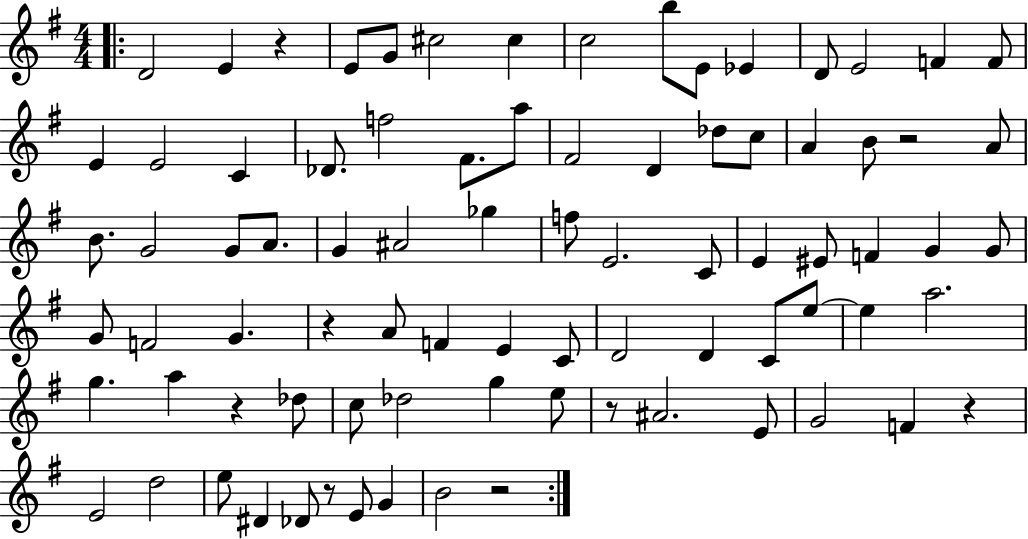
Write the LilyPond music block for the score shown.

{
  \clef treble
  \numericTimeSignature
  \time 4/4
  \key g \major
  \repeat volta 2 { \bar ".|:" d'2 e'4 r4 | e'8 g'8 cis''2 cis''4 | c''2 b''8 e'8 ees'4 | d'8 e'2 f'4 f'8 | \break e'4 e'2 c'4 | des'8. f''2 fis'8. a''8 | fis'2 d'4 des''8 c''8 | a'4 b'8 r2 a'8 | \break b'8. g'2 g'8 a'8. | g'4 ais'2 ges''4 | f''8 e'2. c'8 | e'4 eis'8 f'4 g'4 g'8 | \break g'8 f'2 g'4. | r4 a'8 f'4 e'4 c'8 | d'2 d'4 c'8 e''8~ | e''4 a''2. | \break g''4. a''4 r4 des''8 | c''8 des''2 g''4 e''8 | r8 ais'2. e'8 | g'2 f'4 r4 | \break e'2 d''2 | e''8 dis'4 des'8 r8 e'8 g'4 | b'2 r2 | }
}